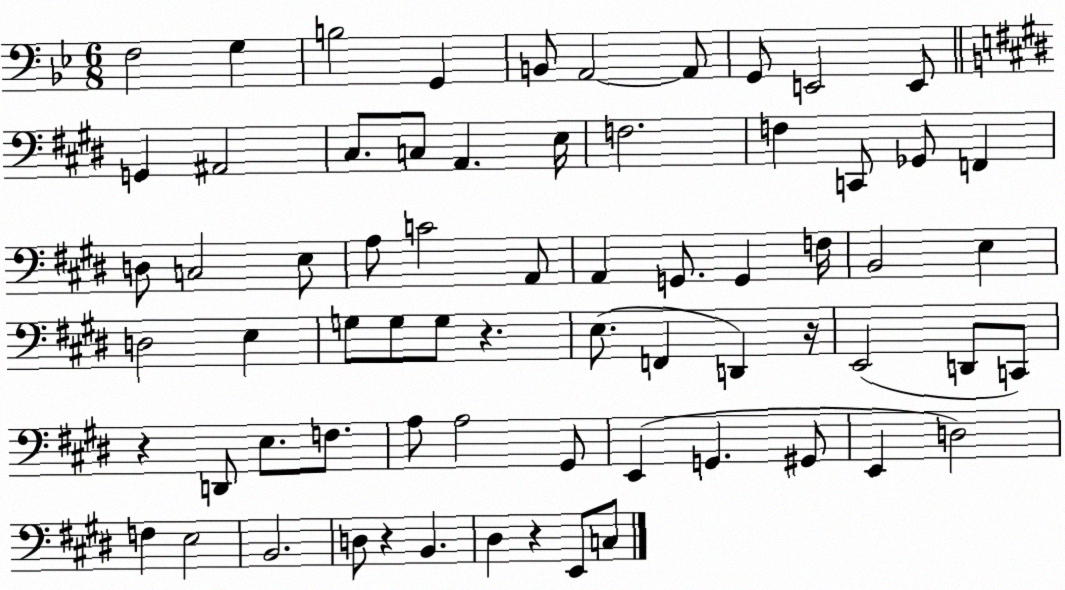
X:1
T:
M:6/8
L:1/8
K:Bb clef=bass
F,4 G,2 | =B,4 G,,2 | =B,, A,,4- A,, | G,, =E,,4 =E,, ||
K:E clef=bass
=G,,2 ^A,,4 | C,3/2 =C, A,,3 E,/2 | =F,6 | =F,2 =C,, _G,, =F,,2 |
=D, =C,4 E, | A, =C4 A,, | A,,2 =G,,3/2 =G,,2 =F,/2 | B,,4 E,2 |
=D,4 E,2 | =G, =G, =G, z3 | (E,3/2 =F,,2 =D,,2) z/2 | (E,,4 =D,, =C,,) |
z2 =D,, E,3/2 =F,3/2 | A, A,4 G,, | (E,,2 =G,,3 ^G,, | E,,2 =D,4) |
=F,2 E,4 | B,,6 | =D, z2 B,,3 | D,2 z2 E,, =C, |]